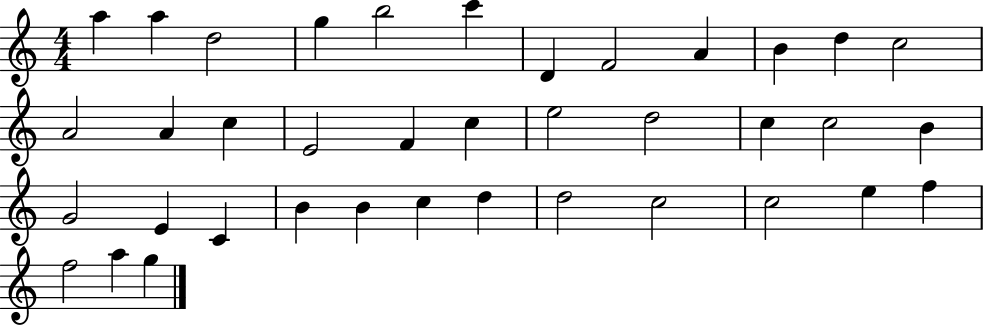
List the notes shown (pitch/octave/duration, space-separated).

A5/q A5/q D5/h G5/q B5/h C6/q D4/q F4/h A4/q B4/q D5/q C5/h A4/h A4/q C5/q E4/h F4/q C5/q E5/h D5/h C5/q C5/h B4/q G4/h E4/q C4/q B4/q B4/q C5/q D5/q D5/h C5/h C5/h E5/q F5/q F5/h A5/q G5/q